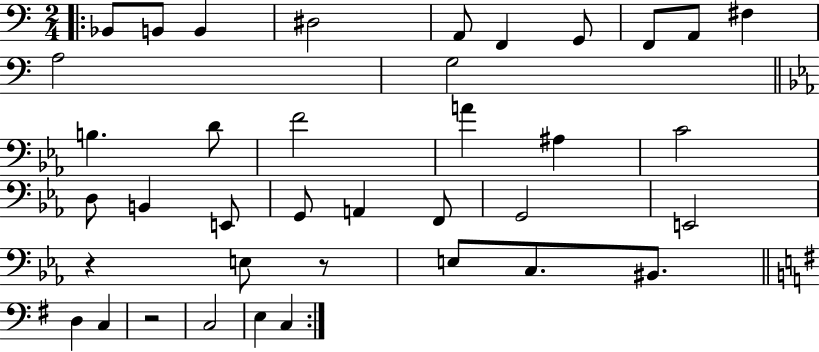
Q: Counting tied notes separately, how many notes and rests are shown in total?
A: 38